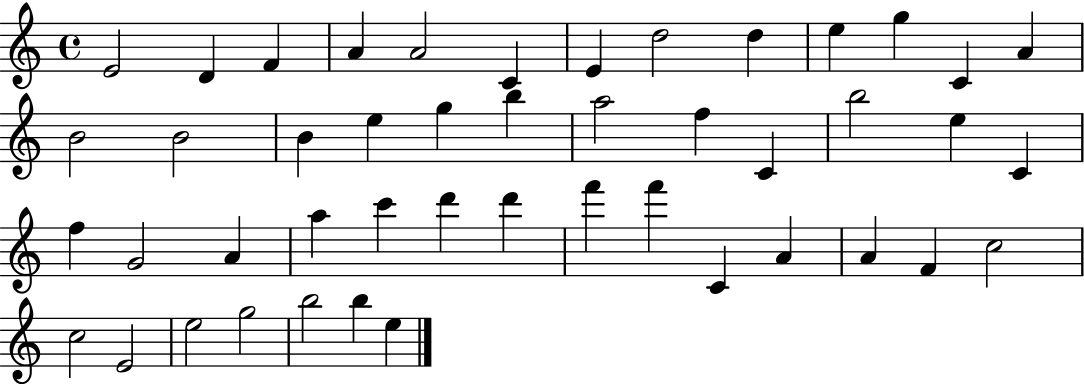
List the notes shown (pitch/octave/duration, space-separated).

E4/h D4/q F4/q A4/q A4/h C4/q E4/q D5/h D5/q E5/q G5/q C4/q A4/q B4/h B4/h B4/q E5/q G5/q B5/q A5/h F5/q C4/q B5/h E5/q C4/q F5/q G4/h A4/q A5/q C6/q D6/q D6/q F6/q F6/q C4/q A4/q A4/q F4/q C5/h C5/h E4/h E5/h G5/h B5/h B5/q E5/q